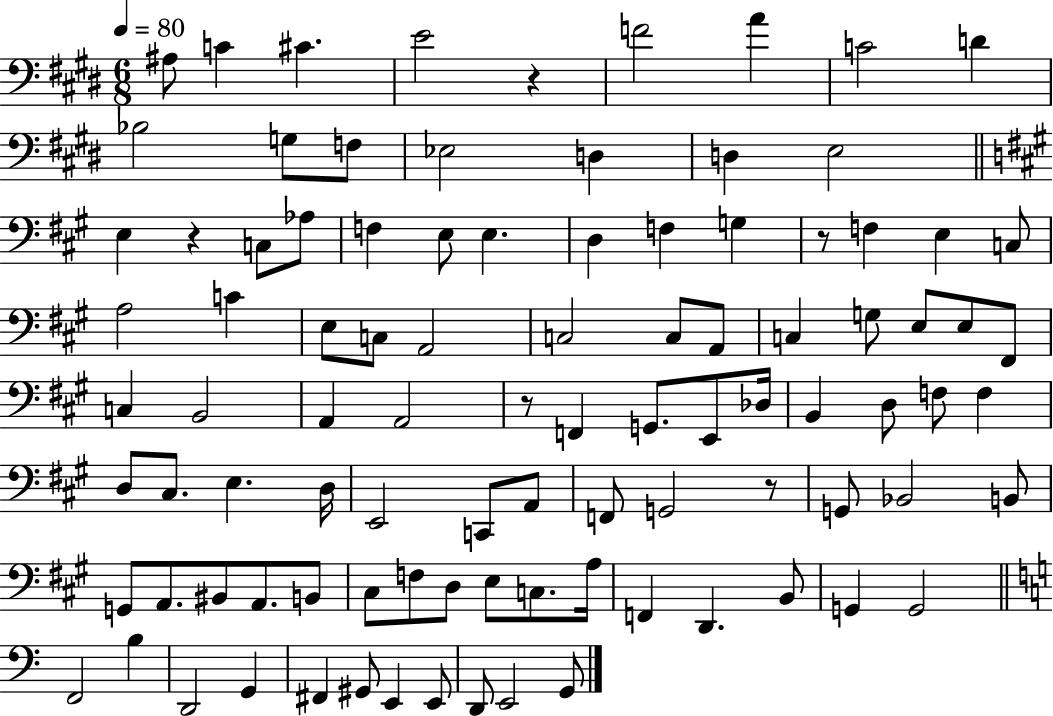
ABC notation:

X:1
T:
M:6/8
L:1/8
Q:1/4=80
K:E clef=bass
^A, =C2 ^C3 | E4 z2 | =F4 A2 | =C4 =D2 |
_B,4 =G, =F, | _E,4 =D,2 | =D,2 E,4 ||
K:A clef=bass
E,2 z2 =C, _A, | =F,2 E, E,3 | D,2 =F,2 =G,2 | z =F,2 E,2 =C, |
A,4 =C2 | E, =C, A,,4 | =C,4 =C, A,, | =C,2 =G, E, E, F,, |
=C,2 B,,4 | A,,2 A,,4 | z =F,,2 =G,,3/2 E,, _D,/2 | B,,2 D, =F, =F,2 |
D, C,3/2 E,3 D,/2 | E,,4 =C,, A,, | =F,, =G,,4 z | =G,, _B,,4 =B,, |
=G,, A,,3/2 ^B,, A,,3/2 =B,, | C, =F, D, E, =C,3/2 A,/2 | =F,,2 D,,3 B,, | =G,,2 =G,,4 ||
K:C clef=bass
F,,4 B,2 | D,,4 G,,2 | ^F,,2 ^G,, E,,2 E,, | D,, E,,4 G,, |]